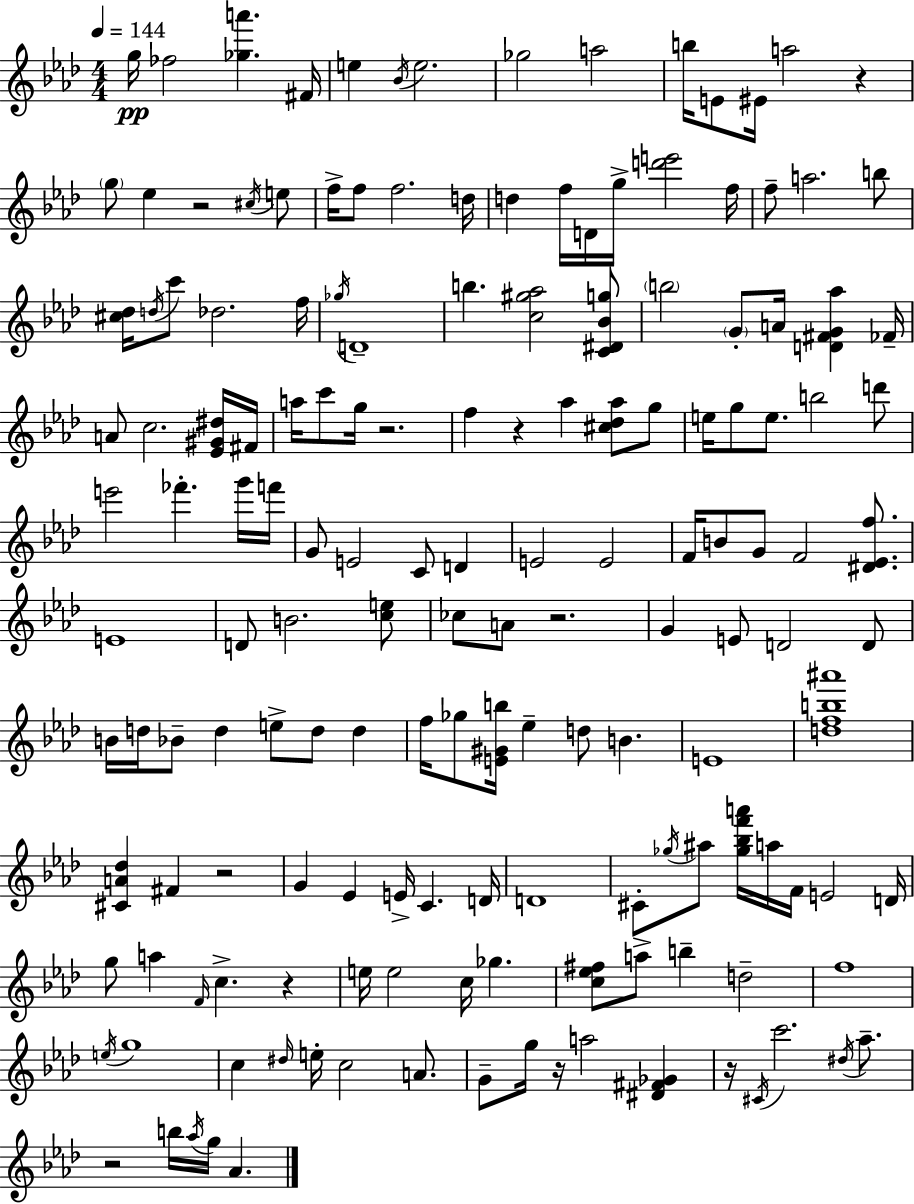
G5/s Fb5/h [Gb5,A6]/q. F#4/s E5/q {Bb4/s} E5/h. Gb5/h A5/h B5/s E4/e E#4/s A5/h R/q G5/e Eb5/q R/h {C#5/s} E5/e F5/s F5/e F5/h. D5/s D5/q F5/s D4/s G5/s [D6,E6]/h F5/s F5/e A5/h. B5/e [C#5,Db5]/s {D5/s} C6/e Db5/h. F5/s {Gb5/s} D4/w B5/q. [C5,G#5,Ab5]/h [C4,D#4,Bb4,G5]/e B5/h G4/e A4/s [D4,F#4,G4,Ab5]/q Fb4/s A4/e C5/h. [Eb4,G#4,D#5]/s F#4/s A5/s C6/e G5/s R/h. F5/q R/q Ab5/q [C#5,Db5,Ab5]/e G5/e E5/s G5/e E5/e. B5/h D6/e E6/h Fb6/q. G6/s F6/s G4/e E4/h C4/e D4/q E4/h E4/h F4/s B4/e G4/e F4/h [D#4,Eb4,F5]/e. E4/w D4/e B4/h. [C5,E5]/e Cb5/e A4/e R/h. G4/q E4/e D4/h D4/e B4/s D5/s Bb4/e D5/q E5/e D5/e D5/q F5/s Gb5/e [E4,G#4,B5]/s Eb5/q D5/e B4/q. E4/w [D5,F5,B5,A#6]/w [C#4,A4,Db5]/q F#4/q R/h G4/q Eb4/q E4/s C4/q. D4/s D4/w C#4/e {Gb5/s} A#5/e [Gb5,Bb5,F6,A6]/s A5/s F4/s E4/h D4/s G5/e A5/q {F4/s} C5/q. R/q E5/s E5/h C5/s Gb5/q. [C5,Eb5,F#5]/e A5/e B5/q D5/h F5/w {E5/s} G5/w C5/q {D#5/s} E5/s C5/h A4/e. G4/e G5/s R/s A5/h [D#4,F#4,Gb4]/q R/s {C#4/s} C6/h. {D#5/s} Ab5/e. R/h B5/s {Ab5/s} G5/s Ab4/q.